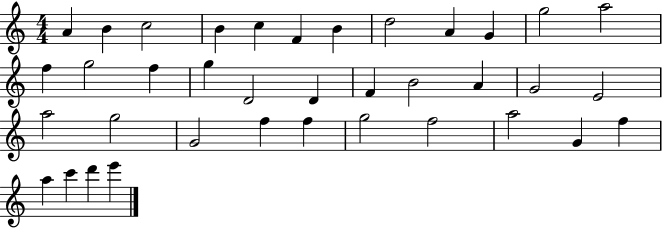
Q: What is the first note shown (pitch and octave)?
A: A4